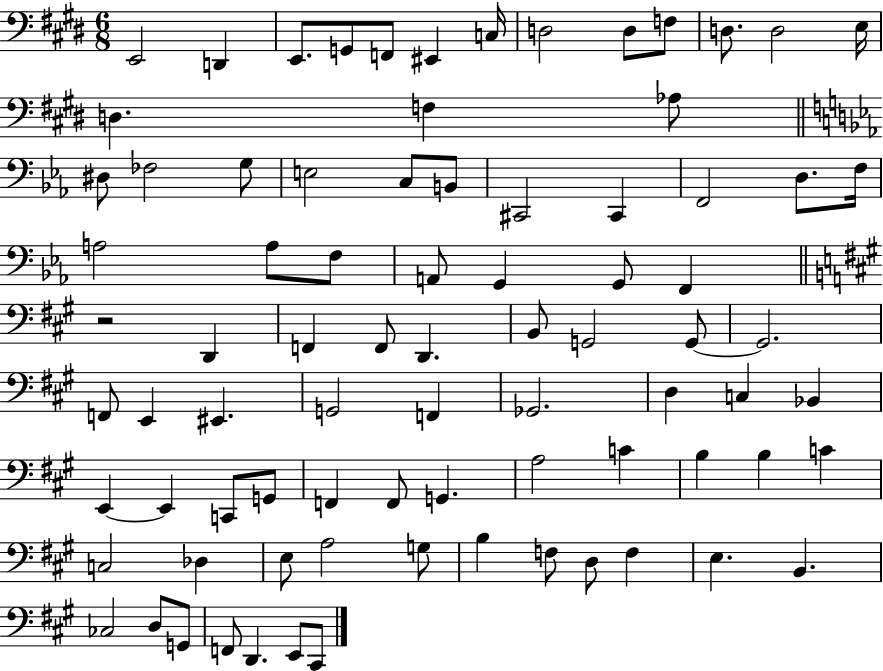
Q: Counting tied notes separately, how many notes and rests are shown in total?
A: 82